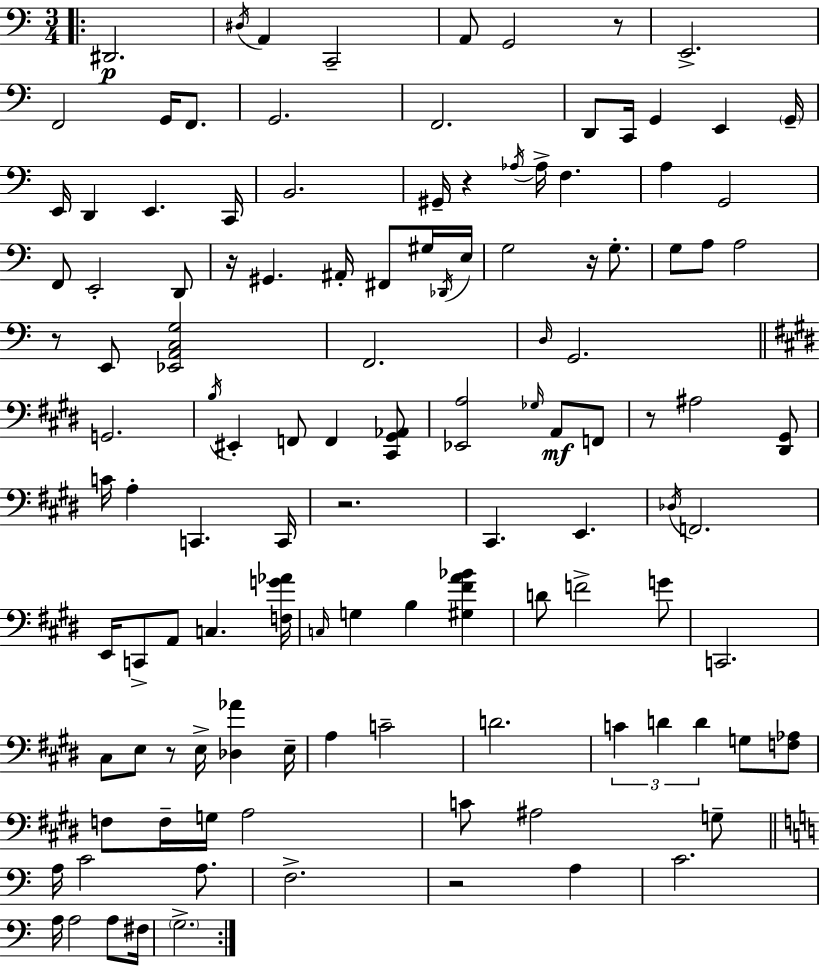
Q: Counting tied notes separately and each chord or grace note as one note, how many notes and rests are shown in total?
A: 120